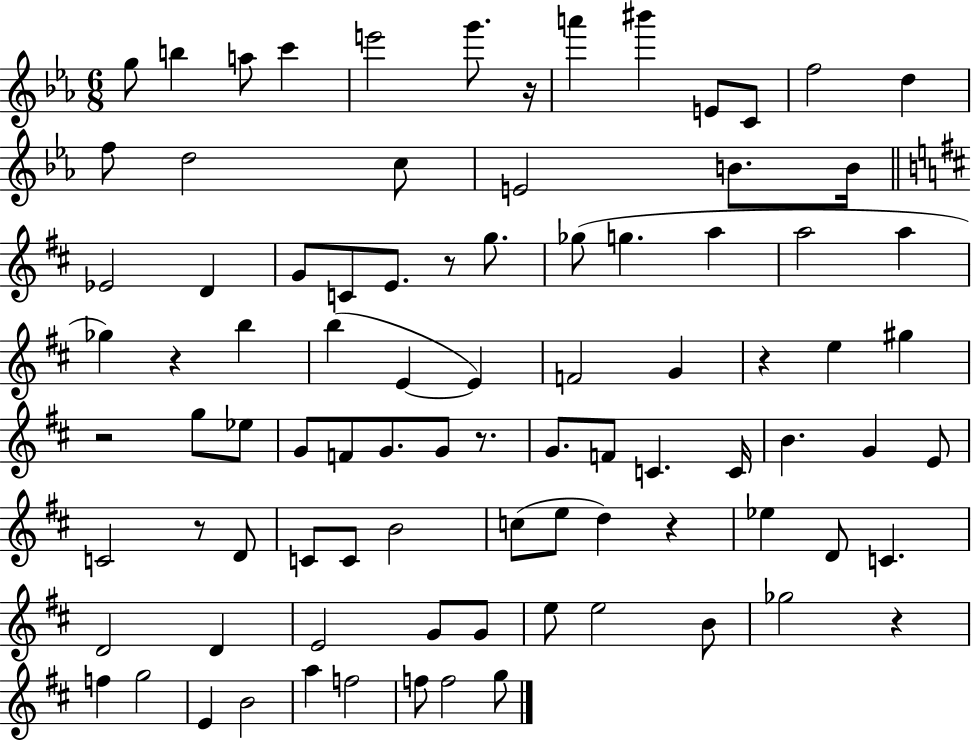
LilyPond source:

{
  \clef treble
  \numericTimeSignature
  \time 6/8
  \key ees \major
  g''8 b''4 a''8 c'''4 | e'''2 g'''8. r16 | a'''4 bis'''4 e'8 c'8 | f''2 d''4 | \break f''8 d''2 c''8 | e'2 b'8. b'16 | \bar "||" \break \key b \minor ees'2 d'4 | g'8 c'8 e'8. r8 g''8. | ges''8( g''4. a''4 | a''2 a''4 | \break ges''4) r4 b''4 | b''4( e'4~ e'4) | f'2 g'4 | r4 e''4 gis''4 | \break r2 g''8 ees''8 | g'8 f'8 g'8. g'8 r8. | g'8. f'8 c'4. c'16 | b'4. g'4 e'8 | \break c'2 r8 d'8 | c'8 c'8 b'2 | c''8( e''8 d''4) r4 | ees''4 d'8 c'4. | \break d'2 d'4 | e'2 g'8 g'8 | e''8 e''2 b'8 | ges''2 r4 | \break f''4 g''2 | e'4 b'2 | a''4 f''2 | f''8 f''2 g''8 | \break \bar "|."
}